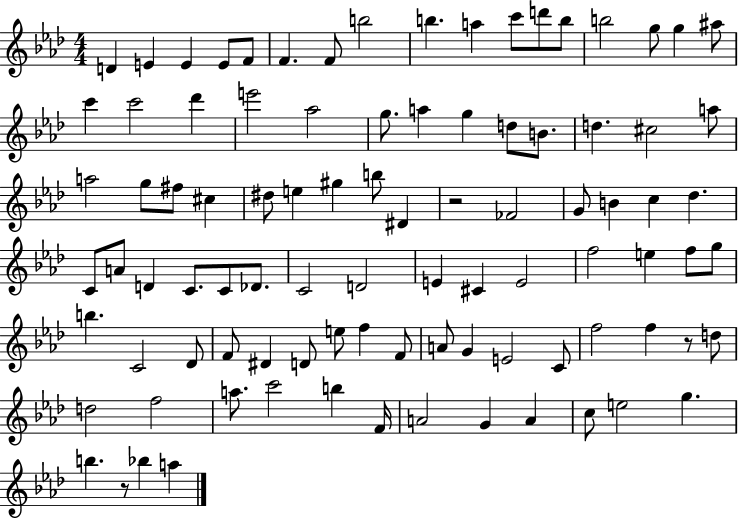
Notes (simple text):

D4/q E4/q E4/q E4/e F4/e F4/q. F4/e B5/h B5/q. A5/q C6/e D6/e B5/e B5/h G5/e G5/q A#5/e C6/q C6/h Db6/q E6/h Ab5/h G5/e. A5/q G5/q D5/e B4/e. D5/q. C#5/h A5/e A5/h G5/e F#5/e C#5/q D#5/e E5/q G#5/q B5/e D#4/q R/h Fb4/h G4/e B4/q C5/q Db5/q. C4/e A4/e D4/q C4/e. C4/e Db4/e. C4/h D4/h E4/q C#4/q E4/h F5/h E5/q F5/e G5/e B5/q. C4/h Db4/e F4/e D#4/q D4/e E5/e F5/q F4/e A4/e G4/q E4/h C4/e F5/h F5/q R/e D5/e D5/h F5/h A5/e. C6/h B5/q F4/s A4/h G4/q A4/q C5/e E5/h G5/q. B5/q. R/e Bb5/q A5/q